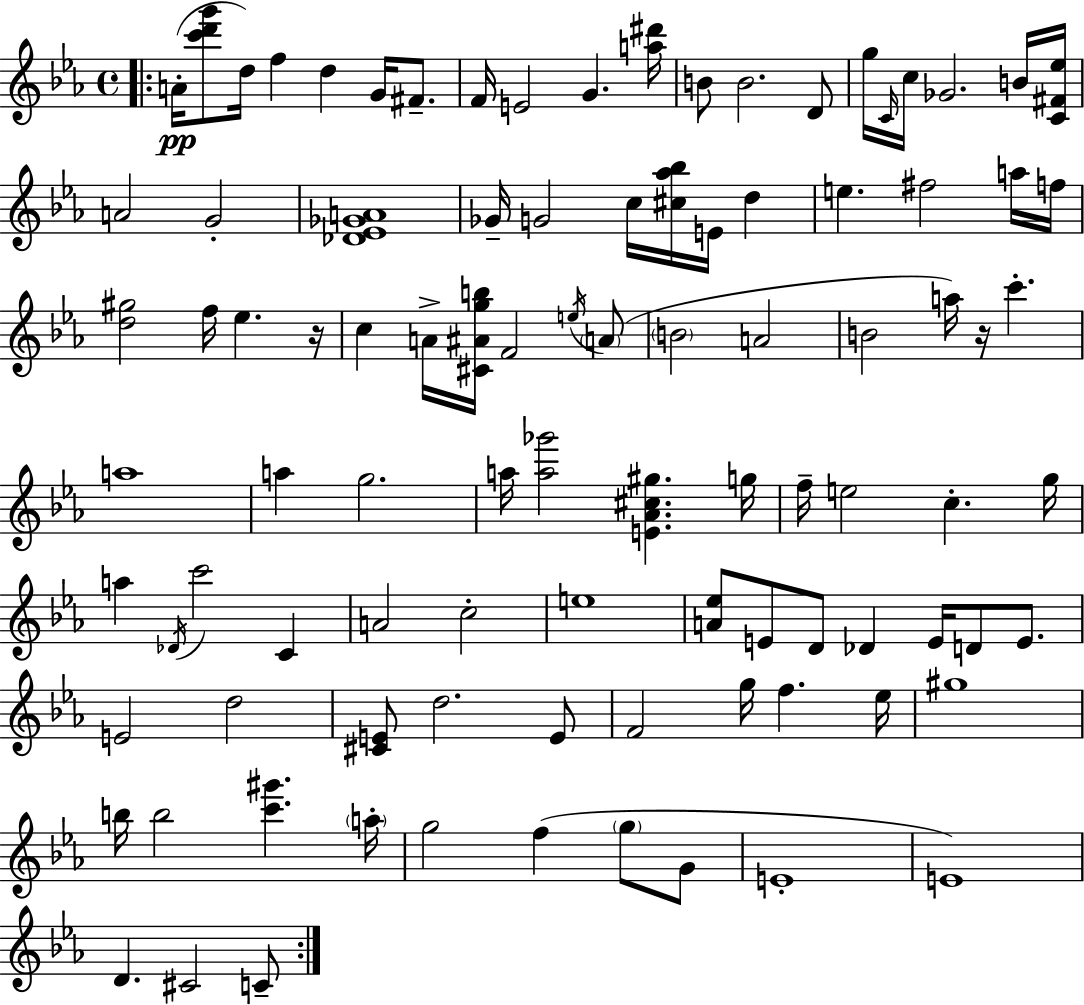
X:1
T:
M:C
L:1/8
K:Eb
|: (!pp!.=A/2 [c'd'g'] d/2) f2 d2 G/2 !tenuto!^F3/2 | F/2 =E4 G3 [=a^d']/2 | =B =B6 D | g/2 {C/2} c/2 _G6 =B/2 [C^Fe]/2 |
=A4 .G4 | [_DE_G=A]8 | !tenuto!_G/2 =G4 c/2 [^cab]/2 =E/2 d2 | =e3 ^f4 =a/2 =f/2 |
[d^g]4 f/2 e3 z/2 | c2 !accent!=A/2 [^C^Ag=b]/2 F4 {/=e/2} (=A | =B4 =A4 | =B4 =a/2) z/2 .c'3 |
=a8 | =a2 g6 | =a/2 [=a_g']4 [=E_A^c^g]3 =g/2 | !tenuto!f/2 =e4 .c3 g/2 |
=a2 {/_D/2} c'4 C2 | =A4 .c4 | =e8 | [=Ae] =E D _D2 =E/2 =D =E3/2 |
=E4 d4 | [^C=E] d6 =E | F4 g/2 f3 e/2 | ^g8 |
=b/2 =b4 [c'^g']3 .=a/2 | g4 (f2 g G | .=E8 | =E8) |
D3 ^C4 !tenuto!=C :|